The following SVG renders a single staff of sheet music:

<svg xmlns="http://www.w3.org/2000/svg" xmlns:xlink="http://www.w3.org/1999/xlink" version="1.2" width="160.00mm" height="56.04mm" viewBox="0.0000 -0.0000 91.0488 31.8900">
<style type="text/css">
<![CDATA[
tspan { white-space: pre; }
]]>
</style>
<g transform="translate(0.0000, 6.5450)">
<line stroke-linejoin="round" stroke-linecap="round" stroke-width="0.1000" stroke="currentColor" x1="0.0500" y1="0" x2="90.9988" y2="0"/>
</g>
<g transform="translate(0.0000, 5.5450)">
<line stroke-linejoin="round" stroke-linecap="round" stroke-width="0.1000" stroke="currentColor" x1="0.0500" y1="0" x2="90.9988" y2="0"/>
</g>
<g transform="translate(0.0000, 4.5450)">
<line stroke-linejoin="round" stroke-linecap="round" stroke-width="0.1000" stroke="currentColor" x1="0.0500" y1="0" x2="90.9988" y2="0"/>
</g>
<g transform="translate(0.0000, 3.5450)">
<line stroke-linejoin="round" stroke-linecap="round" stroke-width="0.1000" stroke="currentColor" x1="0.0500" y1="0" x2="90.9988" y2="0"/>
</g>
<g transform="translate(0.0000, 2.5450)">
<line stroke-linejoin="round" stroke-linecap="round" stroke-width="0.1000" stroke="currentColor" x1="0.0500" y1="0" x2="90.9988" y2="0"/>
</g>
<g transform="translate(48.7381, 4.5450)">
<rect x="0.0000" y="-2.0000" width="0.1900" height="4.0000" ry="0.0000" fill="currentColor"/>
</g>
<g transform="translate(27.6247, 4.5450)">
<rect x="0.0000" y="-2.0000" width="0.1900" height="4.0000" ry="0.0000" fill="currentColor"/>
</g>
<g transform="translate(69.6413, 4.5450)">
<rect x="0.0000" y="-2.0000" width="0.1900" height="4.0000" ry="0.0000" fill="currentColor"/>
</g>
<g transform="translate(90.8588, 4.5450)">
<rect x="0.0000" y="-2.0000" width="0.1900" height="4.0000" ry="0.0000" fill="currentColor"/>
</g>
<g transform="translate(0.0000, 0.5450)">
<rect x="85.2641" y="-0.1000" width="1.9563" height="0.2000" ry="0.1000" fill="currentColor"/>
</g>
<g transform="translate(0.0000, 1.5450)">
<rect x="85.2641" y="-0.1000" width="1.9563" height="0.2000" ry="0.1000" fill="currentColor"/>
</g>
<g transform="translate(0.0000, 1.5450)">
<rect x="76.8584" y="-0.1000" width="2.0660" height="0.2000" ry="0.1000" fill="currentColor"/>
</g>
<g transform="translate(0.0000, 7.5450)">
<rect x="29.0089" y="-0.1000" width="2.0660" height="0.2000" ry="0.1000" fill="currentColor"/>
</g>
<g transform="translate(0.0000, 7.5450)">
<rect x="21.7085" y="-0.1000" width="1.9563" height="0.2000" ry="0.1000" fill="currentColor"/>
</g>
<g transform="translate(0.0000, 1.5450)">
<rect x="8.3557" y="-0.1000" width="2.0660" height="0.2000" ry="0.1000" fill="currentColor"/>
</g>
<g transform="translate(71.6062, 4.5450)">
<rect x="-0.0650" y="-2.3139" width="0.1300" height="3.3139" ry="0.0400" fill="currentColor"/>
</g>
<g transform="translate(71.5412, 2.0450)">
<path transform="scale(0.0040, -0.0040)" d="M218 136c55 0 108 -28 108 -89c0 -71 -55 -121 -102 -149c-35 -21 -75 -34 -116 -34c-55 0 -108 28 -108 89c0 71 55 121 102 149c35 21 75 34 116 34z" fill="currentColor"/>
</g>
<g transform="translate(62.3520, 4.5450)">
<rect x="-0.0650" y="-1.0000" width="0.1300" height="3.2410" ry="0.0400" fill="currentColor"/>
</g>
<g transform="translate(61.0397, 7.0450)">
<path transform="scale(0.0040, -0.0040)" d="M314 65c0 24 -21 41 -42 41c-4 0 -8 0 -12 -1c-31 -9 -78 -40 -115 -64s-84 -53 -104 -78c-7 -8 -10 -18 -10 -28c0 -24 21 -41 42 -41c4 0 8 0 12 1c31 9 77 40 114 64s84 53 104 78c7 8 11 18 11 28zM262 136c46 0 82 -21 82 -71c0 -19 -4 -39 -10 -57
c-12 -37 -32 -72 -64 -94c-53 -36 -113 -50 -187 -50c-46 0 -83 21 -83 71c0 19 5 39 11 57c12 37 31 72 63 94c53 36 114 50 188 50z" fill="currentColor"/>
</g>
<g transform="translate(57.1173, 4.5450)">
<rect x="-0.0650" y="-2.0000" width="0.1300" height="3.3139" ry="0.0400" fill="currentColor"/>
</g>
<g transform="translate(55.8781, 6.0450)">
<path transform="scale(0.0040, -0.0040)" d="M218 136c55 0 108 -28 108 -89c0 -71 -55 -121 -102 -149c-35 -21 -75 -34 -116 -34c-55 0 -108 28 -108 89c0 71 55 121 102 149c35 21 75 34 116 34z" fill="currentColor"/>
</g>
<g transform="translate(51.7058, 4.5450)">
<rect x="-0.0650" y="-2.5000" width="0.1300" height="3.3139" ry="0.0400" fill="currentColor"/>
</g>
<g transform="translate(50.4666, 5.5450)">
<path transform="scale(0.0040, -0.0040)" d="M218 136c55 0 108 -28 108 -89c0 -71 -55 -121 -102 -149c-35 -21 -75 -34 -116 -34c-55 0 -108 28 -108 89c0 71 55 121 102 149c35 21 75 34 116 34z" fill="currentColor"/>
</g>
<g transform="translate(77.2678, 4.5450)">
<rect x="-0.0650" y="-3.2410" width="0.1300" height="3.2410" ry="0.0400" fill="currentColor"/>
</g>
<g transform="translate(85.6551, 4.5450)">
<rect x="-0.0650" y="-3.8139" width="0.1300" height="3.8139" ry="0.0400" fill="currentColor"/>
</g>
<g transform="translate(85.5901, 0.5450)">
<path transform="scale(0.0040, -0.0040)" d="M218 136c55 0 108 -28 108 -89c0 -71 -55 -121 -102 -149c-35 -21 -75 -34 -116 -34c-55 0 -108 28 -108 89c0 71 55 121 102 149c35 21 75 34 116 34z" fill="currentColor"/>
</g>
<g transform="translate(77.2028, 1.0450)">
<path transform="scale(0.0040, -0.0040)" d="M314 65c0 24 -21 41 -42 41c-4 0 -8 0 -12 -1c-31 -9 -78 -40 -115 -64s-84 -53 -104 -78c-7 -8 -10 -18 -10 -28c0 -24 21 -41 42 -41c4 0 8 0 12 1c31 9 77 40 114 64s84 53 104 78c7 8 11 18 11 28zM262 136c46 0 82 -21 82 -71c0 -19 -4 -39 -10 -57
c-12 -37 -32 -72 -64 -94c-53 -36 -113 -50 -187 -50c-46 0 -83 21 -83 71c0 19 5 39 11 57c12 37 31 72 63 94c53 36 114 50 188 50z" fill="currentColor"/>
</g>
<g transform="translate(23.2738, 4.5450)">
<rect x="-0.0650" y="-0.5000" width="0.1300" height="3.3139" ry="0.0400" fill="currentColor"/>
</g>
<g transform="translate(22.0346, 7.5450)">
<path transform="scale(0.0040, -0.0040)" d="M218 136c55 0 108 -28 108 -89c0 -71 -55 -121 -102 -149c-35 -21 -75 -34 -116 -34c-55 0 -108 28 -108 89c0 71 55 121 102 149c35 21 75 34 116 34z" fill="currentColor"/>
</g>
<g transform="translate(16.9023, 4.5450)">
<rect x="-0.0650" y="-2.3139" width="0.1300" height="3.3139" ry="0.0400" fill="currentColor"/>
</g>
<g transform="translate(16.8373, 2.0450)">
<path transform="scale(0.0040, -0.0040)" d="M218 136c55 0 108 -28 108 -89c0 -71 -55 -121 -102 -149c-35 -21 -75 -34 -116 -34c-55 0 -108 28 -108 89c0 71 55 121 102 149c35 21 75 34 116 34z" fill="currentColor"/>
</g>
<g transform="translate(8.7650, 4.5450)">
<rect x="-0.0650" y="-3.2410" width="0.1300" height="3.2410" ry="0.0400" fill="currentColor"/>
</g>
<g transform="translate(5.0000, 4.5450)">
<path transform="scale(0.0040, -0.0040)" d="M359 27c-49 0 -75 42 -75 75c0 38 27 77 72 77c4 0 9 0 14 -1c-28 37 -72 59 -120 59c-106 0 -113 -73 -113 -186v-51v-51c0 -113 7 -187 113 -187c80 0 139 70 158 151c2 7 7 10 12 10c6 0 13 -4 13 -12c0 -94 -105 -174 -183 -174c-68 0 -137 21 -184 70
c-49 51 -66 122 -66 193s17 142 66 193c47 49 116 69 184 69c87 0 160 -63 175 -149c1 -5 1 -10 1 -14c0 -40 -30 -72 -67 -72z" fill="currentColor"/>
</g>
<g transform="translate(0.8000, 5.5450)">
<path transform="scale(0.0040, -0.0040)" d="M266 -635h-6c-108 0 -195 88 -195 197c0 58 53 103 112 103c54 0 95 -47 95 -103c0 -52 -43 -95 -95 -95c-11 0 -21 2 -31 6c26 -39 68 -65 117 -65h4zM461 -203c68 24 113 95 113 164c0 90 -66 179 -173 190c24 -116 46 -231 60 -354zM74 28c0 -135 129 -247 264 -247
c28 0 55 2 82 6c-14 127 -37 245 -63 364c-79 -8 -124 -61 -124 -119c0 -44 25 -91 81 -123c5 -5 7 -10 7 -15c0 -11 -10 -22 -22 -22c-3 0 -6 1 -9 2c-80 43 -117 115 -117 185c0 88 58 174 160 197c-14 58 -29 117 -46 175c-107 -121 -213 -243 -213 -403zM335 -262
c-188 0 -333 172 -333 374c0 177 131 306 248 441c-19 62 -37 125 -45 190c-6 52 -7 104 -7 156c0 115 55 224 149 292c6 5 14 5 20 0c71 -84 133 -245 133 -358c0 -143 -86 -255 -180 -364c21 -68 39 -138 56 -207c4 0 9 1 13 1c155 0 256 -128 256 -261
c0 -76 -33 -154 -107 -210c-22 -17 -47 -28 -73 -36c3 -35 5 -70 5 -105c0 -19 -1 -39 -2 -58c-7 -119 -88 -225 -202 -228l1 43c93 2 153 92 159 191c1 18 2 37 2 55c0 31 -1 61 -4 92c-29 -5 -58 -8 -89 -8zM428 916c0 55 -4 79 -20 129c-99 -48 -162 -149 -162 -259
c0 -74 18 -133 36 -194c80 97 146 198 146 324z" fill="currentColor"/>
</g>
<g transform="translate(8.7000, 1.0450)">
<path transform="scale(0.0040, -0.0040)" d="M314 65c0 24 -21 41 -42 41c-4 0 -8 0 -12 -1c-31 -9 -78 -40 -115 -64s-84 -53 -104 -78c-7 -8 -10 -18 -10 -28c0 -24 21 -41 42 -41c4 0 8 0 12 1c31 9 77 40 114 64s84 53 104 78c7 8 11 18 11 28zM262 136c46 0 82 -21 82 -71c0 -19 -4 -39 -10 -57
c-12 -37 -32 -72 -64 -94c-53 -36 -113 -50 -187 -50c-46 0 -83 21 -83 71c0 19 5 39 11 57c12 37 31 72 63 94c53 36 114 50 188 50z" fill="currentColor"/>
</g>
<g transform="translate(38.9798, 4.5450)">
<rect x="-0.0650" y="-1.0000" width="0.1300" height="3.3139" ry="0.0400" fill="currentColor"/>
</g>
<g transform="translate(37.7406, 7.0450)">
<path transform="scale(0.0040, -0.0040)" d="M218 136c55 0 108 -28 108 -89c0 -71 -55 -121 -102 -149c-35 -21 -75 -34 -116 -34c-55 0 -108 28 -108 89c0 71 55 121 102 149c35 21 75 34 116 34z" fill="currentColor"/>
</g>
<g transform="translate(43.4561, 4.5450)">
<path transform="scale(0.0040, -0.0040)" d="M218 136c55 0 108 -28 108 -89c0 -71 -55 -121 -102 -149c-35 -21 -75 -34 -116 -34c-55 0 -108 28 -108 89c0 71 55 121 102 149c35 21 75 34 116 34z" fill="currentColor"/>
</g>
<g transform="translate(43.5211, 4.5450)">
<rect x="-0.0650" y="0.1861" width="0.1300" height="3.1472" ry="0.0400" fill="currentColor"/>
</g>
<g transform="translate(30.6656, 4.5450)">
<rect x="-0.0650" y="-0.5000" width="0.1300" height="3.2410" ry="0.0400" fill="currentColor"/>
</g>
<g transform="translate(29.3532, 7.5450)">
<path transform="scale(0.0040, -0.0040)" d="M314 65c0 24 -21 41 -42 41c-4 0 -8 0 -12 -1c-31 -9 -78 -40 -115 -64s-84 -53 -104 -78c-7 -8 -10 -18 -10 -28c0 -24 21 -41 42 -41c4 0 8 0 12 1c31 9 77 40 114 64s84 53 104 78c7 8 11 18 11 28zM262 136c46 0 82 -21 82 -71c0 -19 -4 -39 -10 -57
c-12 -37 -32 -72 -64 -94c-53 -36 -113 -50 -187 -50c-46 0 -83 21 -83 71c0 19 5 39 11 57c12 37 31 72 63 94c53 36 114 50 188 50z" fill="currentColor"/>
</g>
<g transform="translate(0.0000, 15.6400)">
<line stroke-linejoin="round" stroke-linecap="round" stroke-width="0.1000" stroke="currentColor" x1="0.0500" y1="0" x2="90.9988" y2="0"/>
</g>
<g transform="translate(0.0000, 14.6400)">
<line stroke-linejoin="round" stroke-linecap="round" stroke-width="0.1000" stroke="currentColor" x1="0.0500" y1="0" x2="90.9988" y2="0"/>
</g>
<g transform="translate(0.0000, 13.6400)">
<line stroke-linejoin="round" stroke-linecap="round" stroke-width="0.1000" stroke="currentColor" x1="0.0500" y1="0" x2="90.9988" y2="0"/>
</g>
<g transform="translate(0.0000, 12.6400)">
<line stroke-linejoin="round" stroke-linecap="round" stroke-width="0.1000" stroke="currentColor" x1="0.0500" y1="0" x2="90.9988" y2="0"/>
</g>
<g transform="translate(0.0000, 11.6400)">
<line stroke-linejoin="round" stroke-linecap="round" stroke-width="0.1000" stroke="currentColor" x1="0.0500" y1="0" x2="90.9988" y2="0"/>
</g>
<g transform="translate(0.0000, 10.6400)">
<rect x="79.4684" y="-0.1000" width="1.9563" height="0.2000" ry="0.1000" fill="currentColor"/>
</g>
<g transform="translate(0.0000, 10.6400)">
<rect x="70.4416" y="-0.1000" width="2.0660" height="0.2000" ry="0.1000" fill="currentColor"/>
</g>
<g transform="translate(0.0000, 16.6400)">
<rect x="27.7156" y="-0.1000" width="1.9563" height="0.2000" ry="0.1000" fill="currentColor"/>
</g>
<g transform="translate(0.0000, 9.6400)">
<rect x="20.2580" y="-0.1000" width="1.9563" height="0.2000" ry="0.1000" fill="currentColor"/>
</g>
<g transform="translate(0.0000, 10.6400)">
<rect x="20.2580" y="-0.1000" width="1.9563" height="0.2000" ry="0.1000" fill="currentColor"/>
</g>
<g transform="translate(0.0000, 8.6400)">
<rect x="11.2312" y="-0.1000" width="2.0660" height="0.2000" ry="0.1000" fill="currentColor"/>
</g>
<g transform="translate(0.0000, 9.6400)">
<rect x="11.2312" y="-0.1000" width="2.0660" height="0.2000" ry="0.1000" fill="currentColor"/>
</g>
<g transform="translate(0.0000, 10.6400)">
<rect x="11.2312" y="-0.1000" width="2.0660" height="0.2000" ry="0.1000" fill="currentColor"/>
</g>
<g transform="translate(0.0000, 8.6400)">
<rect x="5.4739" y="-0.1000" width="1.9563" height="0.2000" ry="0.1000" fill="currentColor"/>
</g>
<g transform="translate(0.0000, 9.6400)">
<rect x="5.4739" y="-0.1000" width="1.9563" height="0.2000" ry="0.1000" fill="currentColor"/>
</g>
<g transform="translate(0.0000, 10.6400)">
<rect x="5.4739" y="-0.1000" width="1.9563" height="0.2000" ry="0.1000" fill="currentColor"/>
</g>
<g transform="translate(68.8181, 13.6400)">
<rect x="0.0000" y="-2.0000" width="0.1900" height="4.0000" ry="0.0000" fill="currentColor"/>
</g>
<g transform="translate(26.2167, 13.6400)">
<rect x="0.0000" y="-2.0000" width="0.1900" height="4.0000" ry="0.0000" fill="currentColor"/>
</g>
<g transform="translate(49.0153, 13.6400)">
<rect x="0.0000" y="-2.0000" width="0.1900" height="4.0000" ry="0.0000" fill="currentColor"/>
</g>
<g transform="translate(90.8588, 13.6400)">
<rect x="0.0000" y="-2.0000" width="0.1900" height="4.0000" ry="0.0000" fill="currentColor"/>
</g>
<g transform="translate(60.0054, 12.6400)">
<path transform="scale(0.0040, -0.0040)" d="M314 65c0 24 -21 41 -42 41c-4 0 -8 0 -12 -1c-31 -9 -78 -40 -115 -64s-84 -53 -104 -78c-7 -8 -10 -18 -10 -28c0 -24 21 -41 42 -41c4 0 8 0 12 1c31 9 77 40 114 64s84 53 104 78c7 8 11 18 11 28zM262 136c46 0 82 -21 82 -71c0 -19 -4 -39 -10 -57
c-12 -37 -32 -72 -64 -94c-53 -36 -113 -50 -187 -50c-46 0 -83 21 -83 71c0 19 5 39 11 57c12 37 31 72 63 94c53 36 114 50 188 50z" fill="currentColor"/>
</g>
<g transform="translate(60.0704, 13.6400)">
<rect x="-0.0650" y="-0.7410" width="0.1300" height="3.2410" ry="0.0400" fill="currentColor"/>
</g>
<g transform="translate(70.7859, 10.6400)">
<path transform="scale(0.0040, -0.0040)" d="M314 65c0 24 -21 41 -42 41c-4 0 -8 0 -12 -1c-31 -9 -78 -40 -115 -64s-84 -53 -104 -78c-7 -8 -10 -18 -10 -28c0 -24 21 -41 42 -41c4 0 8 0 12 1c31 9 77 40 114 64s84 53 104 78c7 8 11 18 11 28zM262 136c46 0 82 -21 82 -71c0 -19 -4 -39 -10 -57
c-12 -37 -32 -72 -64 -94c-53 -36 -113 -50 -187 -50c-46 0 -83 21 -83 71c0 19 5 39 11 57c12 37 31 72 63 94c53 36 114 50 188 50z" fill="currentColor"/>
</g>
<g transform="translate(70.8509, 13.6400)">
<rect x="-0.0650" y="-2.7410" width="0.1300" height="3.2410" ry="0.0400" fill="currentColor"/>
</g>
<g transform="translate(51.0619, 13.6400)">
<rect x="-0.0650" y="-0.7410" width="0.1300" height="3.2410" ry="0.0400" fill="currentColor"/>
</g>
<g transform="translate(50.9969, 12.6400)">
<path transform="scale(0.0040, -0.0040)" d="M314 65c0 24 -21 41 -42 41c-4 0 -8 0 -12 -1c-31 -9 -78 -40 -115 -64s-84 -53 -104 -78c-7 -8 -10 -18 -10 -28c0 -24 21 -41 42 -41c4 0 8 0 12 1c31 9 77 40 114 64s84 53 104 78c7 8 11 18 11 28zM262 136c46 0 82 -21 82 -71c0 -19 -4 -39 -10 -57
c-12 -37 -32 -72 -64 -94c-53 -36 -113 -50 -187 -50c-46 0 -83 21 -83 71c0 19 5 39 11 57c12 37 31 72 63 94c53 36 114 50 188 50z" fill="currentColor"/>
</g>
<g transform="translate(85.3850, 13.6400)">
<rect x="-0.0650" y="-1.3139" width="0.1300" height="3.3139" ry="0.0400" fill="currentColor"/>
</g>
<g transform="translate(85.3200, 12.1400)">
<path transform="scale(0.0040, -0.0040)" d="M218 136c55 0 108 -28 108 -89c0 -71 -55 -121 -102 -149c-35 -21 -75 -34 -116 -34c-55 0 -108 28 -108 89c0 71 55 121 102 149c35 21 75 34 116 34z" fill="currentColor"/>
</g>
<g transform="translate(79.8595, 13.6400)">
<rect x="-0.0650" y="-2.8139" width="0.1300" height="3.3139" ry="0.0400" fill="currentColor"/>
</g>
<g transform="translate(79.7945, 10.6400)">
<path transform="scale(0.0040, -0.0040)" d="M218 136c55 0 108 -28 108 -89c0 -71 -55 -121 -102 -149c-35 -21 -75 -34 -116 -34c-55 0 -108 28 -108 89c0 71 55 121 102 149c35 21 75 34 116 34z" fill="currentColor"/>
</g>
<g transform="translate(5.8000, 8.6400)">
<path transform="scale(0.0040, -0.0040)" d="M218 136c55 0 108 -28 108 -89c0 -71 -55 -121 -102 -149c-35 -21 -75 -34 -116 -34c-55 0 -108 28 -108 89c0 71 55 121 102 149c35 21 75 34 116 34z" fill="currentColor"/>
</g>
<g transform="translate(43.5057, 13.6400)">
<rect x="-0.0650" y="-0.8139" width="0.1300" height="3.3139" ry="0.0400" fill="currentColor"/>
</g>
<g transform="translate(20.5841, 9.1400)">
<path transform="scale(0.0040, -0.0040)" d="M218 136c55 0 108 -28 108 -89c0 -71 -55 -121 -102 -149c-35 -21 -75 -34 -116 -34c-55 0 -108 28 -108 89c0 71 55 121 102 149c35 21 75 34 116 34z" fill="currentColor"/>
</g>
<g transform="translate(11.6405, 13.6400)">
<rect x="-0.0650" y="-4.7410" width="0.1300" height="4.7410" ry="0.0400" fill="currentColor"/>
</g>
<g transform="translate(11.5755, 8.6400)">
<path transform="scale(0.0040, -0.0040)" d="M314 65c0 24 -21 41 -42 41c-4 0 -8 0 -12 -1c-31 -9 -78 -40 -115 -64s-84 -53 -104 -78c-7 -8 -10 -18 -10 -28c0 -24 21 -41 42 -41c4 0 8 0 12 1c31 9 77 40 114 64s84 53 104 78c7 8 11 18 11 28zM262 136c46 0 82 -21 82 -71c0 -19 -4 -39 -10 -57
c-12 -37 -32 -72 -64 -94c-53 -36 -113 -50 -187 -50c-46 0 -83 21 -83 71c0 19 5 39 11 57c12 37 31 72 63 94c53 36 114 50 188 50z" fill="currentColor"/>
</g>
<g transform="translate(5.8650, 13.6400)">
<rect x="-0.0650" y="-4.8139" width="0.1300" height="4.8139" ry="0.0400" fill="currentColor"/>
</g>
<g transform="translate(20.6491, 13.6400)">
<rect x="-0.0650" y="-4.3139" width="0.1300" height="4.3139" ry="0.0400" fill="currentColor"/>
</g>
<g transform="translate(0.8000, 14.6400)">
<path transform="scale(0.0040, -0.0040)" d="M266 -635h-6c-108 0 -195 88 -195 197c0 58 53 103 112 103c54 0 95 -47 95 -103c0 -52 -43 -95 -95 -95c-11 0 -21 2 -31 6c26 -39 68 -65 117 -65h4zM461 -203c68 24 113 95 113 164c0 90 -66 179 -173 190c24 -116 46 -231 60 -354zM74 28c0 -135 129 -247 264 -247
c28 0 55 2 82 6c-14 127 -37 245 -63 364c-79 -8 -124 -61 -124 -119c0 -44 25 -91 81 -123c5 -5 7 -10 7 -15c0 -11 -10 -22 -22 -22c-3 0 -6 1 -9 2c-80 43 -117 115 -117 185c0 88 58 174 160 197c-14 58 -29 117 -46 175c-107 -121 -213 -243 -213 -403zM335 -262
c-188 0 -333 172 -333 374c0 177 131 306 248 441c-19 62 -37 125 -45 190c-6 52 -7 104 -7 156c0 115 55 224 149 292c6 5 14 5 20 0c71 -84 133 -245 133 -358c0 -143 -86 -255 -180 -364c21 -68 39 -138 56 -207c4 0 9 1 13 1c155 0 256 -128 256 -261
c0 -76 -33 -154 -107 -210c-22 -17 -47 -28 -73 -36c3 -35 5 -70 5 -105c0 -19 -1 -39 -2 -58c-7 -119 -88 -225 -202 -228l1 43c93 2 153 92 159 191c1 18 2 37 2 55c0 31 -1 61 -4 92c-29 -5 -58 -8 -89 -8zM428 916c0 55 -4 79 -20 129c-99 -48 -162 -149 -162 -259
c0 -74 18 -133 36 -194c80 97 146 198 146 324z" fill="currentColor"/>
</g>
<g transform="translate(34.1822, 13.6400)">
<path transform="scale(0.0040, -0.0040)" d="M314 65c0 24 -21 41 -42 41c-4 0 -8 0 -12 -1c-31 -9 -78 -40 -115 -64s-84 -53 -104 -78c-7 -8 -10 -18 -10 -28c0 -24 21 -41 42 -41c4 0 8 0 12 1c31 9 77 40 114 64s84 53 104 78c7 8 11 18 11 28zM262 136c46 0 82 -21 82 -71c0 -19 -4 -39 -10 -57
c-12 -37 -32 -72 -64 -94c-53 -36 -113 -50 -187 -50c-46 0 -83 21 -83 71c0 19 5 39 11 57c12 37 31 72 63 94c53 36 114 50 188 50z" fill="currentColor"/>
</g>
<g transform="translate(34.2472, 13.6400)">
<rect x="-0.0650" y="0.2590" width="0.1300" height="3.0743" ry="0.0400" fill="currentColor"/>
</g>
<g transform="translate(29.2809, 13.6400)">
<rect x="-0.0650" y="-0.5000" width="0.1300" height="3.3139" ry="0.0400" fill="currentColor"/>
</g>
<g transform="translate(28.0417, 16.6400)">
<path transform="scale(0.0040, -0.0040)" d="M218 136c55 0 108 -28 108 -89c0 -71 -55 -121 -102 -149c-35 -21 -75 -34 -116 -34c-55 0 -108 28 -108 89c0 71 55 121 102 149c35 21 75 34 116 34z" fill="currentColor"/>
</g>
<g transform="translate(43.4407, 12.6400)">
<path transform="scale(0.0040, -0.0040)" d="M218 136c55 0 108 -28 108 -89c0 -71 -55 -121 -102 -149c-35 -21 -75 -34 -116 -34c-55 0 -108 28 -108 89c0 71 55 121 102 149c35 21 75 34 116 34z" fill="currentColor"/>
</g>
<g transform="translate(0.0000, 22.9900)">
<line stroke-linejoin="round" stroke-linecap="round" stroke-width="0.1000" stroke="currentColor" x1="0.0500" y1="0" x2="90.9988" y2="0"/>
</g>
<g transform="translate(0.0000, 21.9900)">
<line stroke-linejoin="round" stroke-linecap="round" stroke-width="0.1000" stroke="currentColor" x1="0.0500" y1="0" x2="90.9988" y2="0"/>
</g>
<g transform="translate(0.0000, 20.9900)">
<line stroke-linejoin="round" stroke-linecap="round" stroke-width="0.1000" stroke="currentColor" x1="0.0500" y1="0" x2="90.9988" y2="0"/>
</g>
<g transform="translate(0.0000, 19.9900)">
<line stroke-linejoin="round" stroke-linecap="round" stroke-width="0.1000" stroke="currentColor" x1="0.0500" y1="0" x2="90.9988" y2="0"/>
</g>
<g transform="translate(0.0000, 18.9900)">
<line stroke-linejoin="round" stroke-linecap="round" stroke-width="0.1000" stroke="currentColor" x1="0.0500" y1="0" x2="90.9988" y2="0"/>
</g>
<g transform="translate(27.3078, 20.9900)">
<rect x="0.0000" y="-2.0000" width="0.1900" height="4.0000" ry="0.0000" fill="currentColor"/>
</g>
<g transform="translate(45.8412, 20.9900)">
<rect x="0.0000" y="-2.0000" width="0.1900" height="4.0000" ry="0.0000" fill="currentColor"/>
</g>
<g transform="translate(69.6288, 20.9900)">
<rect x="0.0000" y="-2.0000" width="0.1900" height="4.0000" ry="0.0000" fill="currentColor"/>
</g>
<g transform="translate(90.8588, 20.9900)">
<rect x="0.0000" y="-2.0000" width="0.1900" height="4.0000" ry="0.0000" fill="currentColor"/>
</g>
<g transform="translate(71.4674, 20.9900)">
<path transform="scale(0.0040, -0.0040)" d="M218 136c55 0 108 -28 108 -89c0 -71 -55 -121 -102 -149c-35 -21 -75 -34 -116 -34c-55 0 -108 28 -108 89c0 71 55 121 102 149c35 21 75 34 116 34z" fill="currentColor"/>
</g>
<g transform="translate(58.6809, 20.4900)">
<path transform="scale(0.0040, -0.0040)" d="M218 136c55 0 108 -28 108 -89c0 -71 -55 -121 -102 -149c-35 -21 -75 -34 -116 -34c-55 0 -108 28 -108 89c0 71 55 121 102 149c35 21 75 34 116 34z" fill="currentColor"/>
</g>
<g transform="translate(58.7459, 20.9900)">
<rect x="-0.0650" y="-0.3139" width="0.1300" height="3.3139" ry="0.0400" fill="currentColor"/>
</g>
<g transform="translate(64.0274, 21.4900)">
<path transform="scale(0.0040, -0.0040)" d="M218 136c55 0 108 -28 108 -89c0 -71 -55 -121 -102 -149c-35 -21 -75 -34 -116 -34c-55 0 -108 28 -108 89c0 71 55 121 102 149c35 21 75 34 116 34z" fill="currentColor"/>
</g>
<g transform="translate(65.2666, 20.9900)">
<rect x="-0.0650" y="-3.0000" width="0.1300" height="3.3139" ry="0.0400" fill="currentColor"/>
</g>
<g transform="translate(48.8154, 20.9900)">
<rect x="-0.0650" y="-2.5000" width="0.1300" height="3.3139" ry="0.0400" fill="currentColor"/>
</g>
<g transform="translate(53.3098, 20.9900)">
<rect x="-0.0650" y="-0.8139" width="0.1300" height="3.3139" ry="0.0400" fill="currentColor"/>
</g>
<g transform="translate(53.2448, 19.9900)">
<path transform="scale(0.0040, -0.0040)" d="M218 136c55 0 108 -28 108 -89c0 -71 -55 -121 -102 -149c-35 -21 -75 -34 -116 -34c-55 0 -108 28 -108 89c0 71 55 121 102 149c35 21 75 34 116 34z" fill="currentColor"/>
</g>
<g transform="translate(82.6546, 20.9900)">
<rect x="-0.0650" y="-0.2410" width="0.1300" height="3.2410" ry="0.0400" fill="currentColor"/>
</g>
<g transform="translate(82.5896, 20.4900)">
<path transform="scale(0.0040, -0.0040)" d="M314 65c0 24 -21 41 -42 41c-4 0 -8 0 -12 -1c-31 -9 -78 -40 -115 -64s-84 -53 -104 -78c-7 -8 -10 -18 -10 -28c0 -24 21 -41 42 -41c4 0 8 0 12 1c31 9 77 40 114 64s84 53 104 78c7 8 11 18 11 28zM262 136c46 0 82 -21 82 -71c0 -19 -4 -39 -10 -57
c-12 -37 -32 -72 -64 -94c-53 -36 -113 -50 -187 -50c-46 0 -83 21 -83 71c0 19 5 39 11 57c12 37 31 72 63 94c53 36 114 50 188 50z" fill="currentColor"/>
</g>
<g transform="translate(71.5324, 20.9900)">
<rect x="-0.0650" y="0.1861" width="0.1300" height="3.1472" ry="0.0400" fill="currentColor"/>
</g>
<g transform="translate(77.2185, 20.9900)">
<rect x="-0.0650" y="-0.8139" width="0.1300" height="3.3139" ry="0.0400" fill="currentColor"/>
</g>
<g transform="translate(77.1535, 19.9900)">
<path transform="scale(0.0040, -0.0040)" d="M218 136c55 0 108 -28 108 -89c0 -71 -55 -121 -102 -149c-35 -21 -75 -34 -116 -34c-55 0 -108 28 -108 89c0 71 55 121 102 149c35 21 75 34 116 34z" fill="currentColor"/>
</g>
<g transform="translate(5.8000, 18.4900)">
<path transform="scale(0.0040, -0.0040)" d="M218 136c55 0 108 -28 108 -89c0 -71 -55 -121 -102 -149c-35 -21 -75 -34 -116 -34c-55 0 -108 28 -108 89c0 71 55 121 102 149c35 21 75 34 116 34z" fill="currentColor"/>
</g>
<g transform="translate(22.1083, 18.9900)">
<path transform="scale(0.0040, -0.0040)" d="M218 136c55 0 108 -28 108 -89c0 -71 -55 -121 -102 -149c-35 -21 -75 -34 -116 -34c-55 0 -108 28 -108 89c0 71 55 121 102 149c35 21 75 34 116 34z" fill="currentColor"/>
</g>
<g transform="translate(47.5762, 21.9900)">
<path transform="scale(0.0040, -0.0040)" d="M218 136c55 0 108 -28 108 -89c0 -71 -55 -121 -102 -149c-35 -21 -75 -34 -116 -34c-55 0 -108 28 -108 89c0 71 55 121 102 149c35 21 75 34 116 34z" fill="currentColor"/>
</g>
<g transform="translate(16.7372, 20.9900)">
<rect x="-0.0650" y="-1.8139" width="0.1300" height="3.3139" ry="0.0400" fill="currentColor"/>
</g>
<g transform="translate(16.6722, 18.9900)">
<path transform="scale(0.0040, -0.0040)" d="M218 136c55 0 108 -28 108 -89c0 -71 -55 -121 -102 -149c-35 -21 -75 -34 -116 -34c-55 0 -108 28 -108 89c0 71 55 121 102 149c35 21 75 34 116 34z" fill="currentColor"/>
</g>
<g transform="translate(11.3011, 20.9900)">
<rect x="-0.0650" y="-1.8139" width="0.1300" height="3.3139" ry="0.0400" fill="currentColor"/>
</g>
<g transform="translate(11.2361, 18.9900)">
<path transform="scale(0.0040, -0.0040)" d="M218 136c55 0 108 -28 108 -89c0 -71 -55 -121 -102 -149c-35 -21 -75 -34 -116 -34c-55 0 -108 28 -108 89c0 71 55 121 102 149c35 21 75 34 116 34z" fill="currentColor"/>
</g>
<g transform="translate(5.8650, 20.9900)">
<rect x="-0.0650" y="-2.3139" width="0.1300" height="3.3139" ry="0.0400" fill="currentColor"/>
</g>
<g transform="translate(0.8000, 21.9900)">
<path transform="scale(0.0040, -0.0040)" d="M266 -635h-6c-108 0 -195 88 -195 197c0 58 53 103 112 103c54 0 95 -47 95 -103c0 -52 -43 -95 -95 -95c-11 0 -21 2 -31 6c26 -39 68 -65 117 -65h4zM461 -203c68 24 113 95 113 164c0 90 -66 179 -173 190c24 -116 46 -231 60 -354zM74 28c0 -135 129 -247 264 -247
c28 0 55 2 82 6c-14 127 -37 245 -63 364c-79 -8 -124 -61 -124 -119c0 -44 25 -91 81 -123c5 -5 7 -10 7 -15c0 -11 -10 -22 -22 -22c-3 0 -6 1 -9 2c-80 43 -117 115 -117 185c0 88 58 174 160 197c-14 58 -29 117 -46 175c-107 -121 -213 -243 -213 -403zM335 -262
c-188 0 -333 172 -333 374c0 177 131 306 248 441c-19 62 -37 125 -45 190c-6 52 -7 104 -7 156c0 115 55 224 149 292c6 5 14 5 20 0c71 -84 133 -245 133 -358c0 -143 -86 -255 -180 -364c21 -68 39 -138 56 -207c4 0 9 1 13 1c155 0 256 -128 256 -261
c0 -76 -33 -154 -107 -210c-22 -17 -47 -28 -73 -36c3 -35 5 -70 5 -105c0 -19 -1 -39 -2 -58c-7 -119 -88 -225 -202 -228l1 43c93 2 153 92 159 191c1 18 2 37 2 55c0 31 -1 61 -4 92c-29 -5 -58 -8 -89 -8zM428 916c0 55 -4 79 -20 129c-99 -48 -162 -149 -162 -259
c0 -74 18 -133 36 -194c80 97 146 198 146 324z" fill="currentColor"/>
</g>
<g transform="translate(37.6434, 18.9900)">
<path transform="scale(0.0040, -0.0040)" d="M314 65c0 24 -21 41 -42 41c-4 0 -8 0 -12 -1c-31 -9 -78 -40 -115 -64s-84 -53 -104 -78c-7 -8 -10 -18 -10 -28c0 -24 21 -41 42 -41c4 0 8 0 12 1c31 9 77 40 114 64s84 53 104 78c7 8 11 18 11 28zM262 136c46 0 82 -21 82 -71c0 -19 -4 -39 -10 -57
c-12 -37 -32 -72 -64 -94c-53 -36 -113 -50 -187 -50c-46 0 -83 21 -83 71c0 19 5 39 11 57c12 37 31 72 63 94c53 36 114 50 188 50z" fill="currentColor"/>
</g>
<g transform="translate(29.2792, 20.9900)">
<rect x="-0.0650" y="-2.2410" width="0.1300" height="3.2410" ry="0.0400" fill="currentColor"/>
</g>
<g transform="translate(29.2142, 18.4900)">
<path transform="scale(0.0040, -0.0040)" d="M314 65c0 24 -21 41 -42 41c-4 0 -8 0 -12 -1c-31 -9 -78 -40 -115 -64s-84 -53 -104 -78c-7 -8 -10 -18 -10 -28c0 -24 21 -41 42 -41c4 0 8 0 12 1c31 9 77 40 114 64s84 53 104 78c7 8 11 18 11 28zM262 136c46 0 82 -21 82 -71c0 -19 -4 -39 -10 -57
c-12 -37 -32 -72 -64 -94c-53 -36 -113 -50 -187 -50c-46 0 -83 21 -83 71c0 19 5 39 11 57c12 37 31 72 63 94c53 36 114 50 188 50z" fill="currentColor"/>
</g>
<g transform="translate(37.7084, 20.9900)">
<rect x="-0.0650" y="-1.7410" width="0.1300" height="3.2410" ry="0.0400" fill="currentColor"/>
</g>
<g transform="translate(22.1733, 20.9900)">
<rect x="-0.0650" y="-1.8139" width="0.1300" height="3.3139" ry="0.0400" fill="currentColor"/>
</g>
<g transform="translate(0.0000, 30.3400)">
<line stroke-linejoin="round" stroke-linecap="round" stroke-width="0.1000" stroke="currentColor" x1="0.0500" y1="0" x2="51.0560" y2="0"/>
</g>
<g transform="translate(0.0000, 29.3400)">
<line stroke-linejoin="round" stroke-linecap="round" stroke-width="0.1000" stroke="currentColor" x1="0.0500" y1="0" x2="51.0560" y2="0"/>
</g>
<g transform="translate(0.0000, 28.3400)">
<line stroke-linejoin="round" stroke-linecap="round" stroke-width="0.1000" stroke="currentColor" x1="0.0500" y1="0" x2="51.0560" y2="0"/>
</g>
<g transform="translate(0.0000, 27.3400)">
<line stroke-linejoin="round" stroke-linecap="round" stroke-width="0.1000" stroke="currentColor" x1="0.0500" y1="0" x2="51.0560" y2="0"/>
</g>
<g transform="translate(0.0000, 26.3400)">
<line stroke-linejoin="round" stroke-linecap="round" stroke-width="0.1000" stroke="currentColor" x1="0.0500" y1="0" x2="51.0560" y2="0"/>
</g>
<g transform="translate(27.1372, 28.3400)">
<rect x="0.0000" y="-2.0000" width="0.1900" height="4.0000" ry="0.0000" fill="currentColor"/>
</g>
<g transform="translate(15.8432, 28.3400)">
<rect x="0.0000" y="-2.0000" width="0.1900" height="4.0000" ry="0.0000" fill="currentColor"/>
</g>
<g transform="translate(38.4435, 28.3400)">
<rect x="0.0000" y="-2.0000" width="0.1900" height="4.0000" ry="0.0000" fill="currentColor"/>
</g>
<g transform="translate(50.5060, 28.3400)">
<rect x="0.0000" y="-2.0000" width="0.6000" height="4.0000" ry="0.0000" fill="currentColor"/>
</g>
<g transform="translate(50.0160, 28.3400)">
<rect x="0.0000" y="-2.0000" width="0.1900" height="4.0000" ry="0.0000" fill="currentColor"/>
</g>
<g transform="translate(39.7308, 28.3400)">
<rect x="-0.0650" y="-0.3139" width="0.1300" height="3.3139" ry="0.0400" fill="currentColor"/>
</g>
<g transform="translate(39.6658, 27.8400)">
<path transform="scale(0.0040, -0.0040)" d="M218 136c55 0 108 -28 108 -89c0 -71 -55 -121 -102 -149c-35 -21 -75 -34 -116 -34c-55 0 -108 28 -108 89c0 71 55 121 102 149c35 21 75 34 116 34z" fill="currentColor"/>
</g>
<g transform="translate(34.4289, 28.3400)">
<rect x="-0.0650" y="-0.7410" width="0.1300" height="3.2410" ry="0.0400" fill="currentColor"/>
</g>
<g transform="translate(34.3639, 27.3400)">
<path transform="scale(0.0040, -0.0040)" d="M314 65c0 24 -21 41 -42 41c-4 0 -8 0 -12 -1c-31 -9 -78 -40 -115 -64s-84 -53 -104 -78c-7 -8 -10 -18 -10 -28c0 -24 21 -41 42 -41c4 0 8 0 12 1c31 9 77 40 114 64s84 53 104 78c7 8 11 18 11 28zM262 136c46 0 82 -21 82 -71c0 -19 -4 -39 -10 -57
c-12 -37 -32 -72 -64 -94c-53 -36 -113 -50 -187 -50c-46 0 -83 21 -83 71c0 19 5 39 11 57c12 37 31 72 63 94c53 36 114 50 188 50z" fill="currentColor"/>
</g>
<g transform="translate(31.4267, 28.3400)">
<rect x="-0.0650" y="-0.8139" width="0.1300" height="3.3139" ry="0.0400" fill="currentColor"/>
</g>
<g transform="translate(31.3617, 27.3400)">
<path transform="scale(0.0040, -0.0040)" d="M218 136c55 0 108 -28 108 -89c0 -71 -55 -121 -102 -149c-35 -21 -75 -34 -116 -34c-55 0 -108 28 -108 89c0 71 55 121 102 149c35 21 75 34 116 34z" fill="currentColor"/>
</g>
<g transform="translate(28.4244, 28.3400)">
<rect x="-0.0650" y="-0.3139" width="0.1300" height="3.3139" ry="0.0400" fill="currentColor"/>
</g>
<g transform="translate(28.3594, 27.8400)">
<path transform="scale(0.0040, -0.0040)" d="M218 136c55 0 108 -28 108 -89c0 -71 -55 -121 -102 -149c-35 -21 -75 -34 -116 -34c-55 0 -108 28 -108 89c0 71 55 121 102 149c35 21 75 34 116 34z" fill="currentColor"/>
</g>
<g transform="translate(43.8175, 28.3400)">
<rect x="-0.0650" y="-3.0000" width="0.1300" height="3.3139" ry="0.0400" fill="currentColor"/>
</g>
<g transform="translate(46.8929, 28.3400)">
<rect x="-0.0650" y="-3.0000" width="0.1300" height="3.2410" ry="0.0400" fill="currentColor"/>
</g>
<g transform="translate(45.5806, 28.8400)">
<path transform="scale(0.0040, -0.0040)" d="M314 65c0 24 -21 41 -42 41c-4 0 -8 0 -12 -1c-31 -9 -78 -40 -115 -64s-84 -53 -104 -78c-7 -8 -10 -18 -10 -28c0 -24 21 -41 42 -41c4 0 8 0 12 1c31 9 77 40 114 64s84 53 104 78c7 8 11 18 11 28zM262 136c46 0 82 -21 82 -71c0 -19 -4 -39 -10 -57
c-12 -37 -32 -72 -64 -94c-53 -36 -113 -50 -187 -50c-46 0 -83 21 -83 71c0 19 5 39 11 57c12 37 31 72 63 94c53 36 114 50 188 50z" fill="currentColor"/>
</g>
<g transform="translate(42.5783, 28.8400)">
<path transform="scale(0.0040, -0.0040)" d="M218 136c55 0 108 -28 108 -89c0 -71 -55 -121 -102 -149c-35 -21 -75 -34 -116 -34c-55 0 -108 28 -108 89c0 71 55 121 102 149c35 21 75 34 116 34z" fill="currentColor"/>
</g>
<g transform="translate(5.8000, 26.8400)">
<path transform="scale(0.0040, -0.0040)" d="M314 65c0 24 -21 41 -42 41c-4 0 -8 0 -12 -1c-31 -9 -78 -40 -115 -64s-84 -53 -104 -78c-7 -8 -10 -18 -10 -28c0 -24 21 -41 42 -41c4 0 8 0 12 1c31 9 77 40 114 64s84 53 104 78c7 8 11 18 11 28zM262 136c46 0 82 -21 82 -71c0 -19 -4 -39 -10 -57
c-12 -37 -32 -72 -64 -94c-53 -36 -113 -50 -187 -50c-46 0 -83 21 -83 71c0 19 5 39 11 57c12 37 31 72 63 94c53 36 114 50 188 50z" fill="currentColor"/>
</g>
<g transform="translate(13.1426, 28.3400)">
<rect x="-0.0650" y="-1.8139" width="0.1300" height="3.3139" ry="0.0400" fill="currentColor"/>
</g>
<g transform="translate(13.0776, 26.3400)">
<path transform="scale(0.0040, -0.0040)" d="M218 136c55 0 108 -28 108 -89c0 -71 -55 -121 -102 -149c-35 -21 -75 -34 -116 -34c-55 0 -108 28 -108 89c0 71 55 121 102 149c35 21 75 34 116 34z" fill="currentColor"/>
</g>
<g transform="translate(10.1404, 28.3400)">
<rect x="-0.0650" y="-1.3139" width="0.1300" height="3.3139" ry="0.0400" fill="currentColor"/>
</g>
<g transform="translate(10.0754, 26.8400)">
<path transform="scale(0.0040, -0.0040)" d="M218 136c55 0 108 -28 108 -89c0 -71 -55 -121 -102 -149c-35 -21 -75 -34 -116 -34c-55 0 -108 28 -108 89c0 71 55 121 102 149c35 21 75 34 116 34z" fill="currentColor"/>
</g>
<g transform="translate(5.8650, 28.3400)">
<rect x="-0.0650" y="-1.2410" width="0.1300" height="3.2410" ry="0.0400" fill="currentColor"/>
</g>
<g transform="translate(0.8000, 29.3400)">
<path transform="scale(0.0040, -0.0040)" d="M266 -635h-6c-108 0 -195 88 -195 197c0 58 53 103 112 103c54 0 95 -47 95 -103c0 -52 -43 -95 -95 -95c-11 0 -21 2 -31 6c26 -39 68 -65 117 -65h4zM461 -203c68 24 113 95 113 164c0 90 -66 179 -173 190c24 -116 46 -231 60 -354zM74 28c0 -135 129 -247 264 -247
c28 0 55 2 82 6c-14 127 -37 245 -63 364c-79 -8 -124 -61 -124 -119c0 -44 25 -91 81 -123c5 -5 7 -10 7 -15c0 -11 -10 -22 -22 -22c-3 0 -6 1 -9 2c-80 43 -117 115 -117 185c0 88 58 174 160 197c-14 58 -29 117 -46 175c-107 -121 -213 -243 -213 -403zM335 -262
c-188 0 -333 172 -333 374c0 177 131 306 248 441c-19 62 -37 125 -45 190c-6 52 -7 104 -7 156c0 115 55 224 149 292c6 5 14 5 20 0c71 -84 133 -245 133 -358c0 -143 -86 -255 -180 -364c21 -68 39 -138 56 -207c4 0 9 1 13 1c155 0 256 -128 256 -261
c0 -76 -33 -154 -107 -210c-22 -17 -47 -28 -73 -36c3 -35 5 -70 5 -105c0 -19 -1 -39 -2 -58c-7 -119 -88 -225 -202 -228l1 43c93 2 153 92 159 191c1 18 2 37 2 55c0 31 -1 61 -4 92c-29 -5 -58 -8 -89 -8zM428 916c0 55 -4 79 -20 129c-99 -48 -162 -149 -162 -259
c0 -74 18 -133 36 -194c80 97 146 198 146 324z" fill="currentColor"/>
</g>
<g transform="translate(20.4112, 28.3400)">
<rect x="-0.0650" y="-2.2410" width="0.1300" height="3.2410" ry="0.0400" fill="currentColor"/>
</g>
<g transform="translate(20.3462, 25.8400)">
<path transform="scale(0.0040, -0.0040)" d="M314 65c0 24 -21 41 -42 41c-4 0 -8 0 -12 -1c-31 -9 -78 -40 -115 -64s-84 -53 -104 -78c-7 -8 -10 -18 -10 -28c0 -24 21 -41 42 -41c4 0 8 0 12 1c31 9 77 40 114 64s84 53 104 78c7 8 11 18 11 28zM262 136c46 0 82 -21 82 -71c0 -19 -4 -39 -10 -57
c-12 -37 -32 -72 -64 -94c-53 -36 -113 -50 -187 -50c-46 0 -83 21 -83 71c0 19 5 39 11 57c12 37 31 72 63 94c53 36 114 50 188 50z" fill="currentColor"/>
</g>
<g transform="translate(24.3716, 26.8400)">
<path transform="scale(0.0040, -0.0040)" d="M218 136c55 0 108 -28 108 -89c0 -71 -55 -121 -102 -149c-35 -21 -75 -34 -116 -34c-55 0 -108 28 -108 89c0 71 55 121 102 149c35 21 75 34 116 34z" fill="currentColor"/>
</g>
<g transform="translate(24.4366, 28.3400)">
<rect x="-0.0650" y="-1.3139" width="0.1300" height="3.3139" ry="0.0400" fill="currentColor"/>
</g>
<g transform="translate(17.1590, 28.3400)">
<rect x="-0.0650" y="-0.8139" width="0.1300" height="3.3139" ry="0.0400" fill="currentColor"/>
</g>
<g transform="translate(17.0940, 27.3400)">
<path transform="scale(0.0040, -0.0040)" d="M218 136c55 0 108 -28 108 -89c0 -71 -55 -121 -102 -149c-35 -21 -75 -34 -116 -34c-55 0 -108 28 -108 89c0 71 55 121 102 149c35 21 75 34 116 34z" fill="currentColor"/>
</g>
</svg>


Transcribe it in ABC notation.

X:1
T:
M:C
L:1/8
K:C
b4 g2 C2 | C4 D2 B2 | G2 F2 D4 | g2 b4 c'2 |
e'2 e'4 d'2 | C2 B4 d2 | d4 d4 | a4 a2 e2 |
g2 f2 f2 f2 | g4 f4 | G2 d2 c2 A2 | B2 d2 c4 |
e4 e2 f2 | d2 g4 e2 | c2 d2 d4 | c2 A2 A4 |]